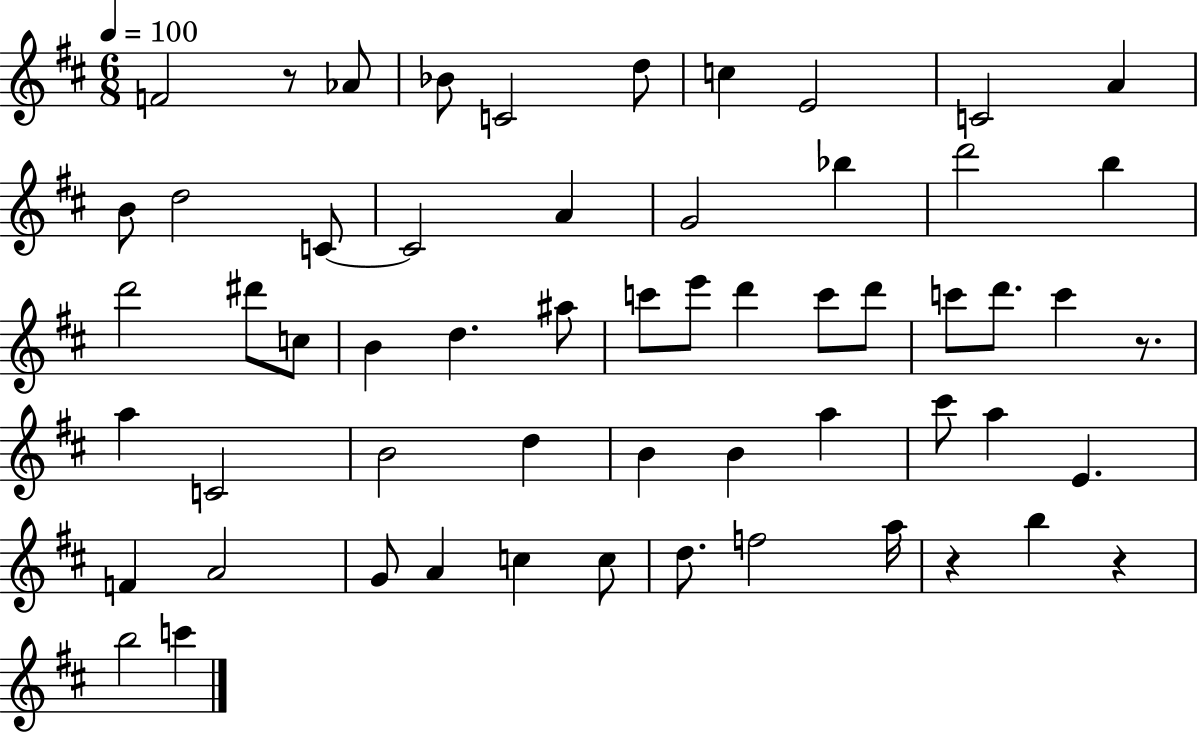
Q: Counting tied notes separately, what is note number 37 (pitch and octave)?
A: B4